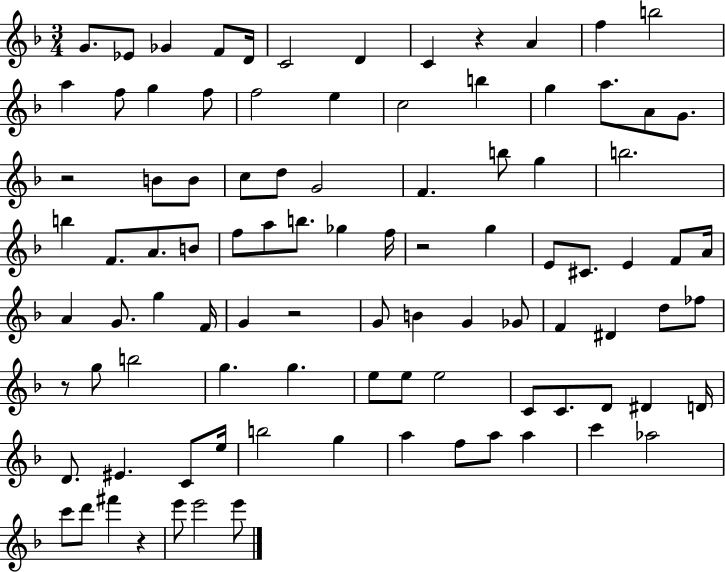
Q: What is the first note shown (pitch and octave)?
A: G4